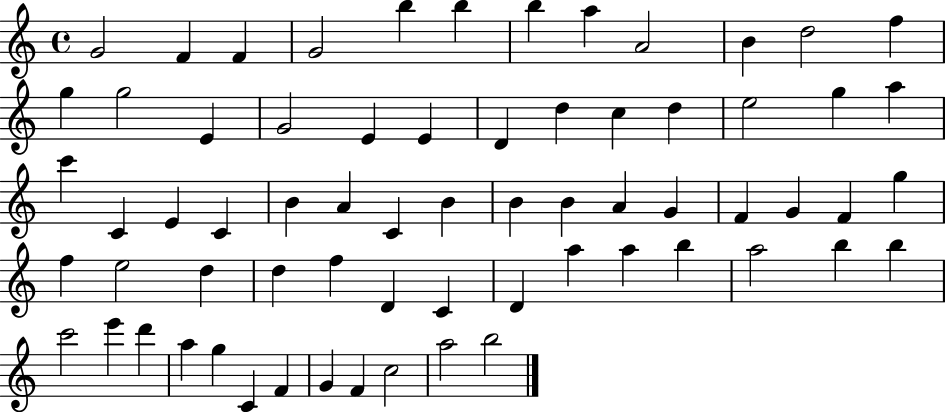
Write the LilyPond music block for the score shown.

{
  \clef treble
  \time 4/4
  \defaultTimeSignature
  \key c \major
  g'2 f'4 f'4 | g'2 b''4 b''4 | b''4 a''4 a'2 | b'4 d''2 f''4 | \break g''4 g''2 e'4 | g'2 e'4 e'4 | d'4 d''4 c''4 d''4 | e''2 g''4 a''4 | \break c'''4 c'4 e'4 c'4 | b'4 a'4 c'4 b'4 | b'4 b'4 a'4 g'4 | f'4 g'4 f'4 g''4 | \break f''4 e''2 d''4 | d''4 f''4 d'4 c'4 | d'4 a''4 a''4 b''4 | a''2 b''4 b''4 | \break c'''2 e'''4 d'''4 | a''4 g''4 c'4 f'4 | g'4 f'4 c''2 | a''2 b''2 | \break \bar "|."
}